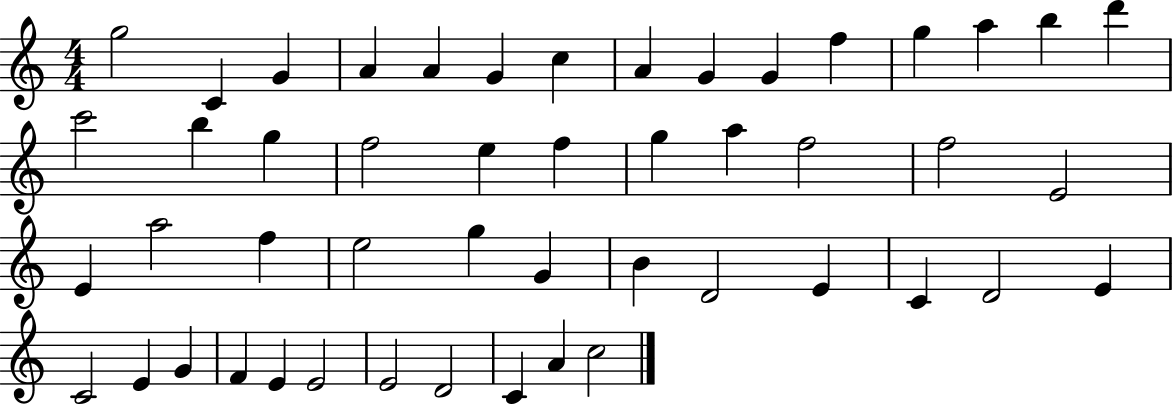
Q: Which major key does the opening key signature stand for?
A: C major